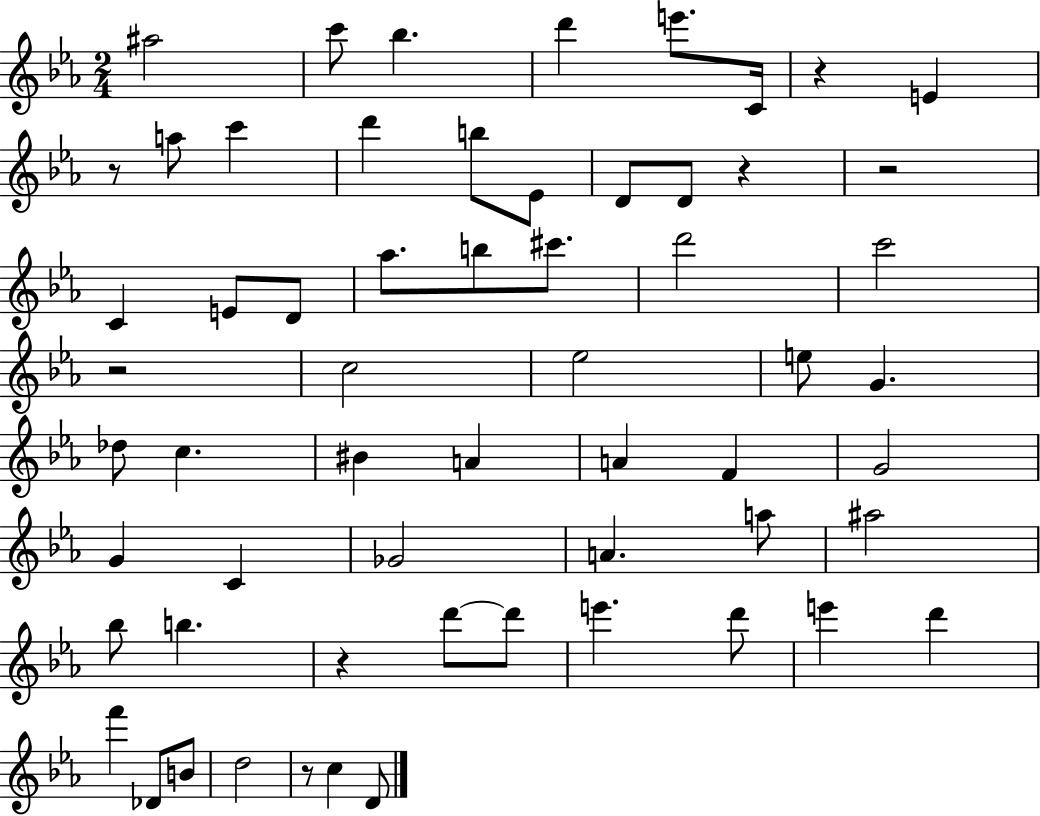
X:1
T:
M:2/4
L:1/8
K:Eb
^a4 | c' b3 | d'2 =e'3/2 C/2 | z2 =E2 |
z =a c'2 | d'2 =b E | D D z2 | z4 |
C2 =E D | a3/2 =b ^c'3/2 | d'4 | c'4 |
z4 | c4 | e4 | =e G3 |
_d c3 | ^B2 =A2 | =A2 F2 | G4 |
G2 C2 | _G4 | =A3 =a | ^a4 |
b =b3 | z2 d'- d' | =e'3 d' | =e'2 d'2 |
f'2 _D =B | d4 | z c2 D |]